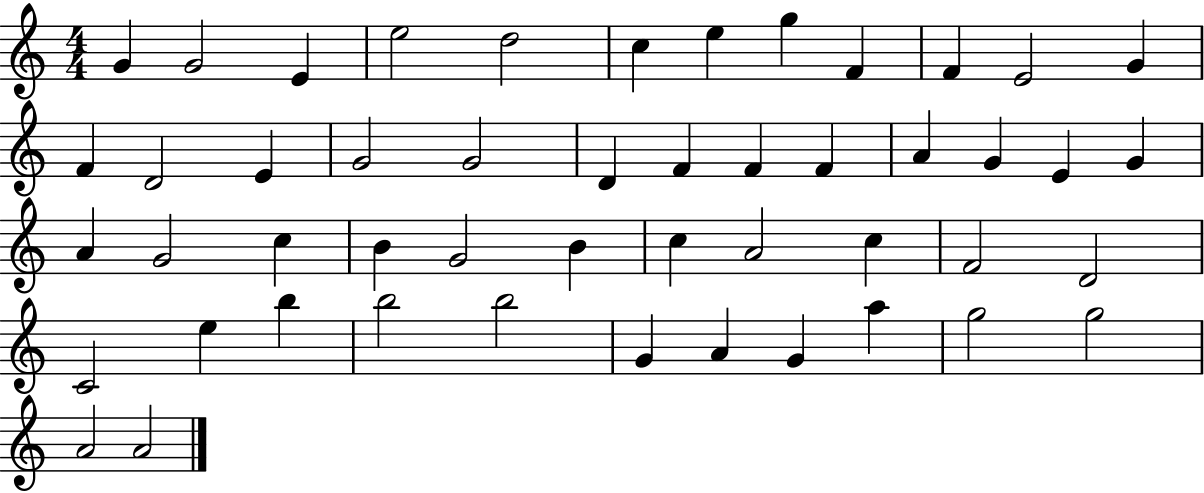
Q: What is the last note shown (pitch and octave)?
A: A4